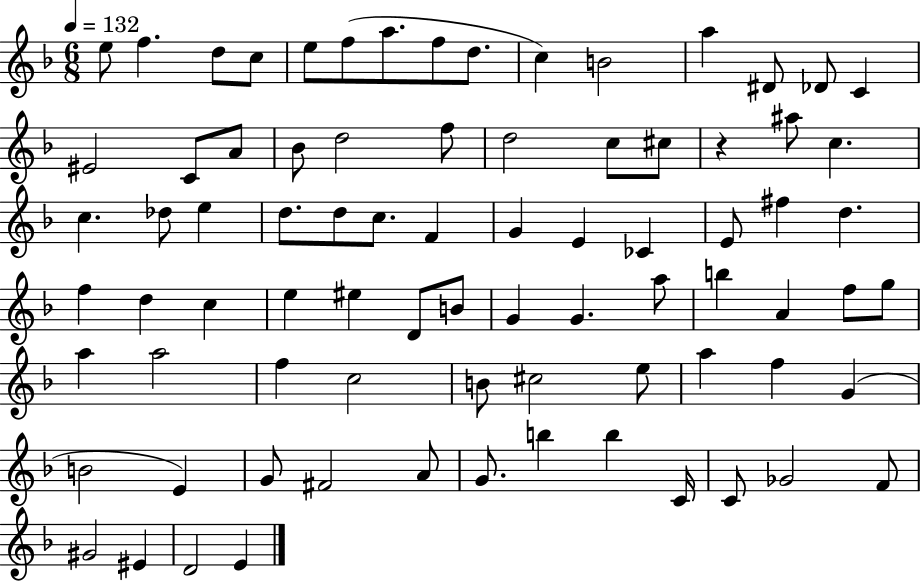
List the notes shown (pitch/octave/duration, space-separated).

E5/e F5/q. D5/e C5/e E5/e F5/e A5/e. F5/e D5/e. C5/q B4/h A5/q D#4/e Db4/e C4/q E#4/h C4/e A4/e Bb4/e D5/h F5/e D5/h C5/e C#5/e R/q A#5/e C5/q. C5/q. Db5/e E5/q D5/e. D5/e C5/e. F4/q G4/q E4/q Cb4/q E4/e F#5/q D5/q. F5/q D5/q C5/q E5/q E#5/q D4/e B4/e G4/q G4/q. A5/e B5/q A4/q F5/e G5/e A5/q A5/h F5/q C5/h B4/e C#5/h E5/e A5/q F5/q G4/q B4/h E4/q G4/e F#4/h A4/e G4/e. B5/q B5/q C4/s C4/e Gb4/h F4/e G#4/h E#4/q D4/h E4/q